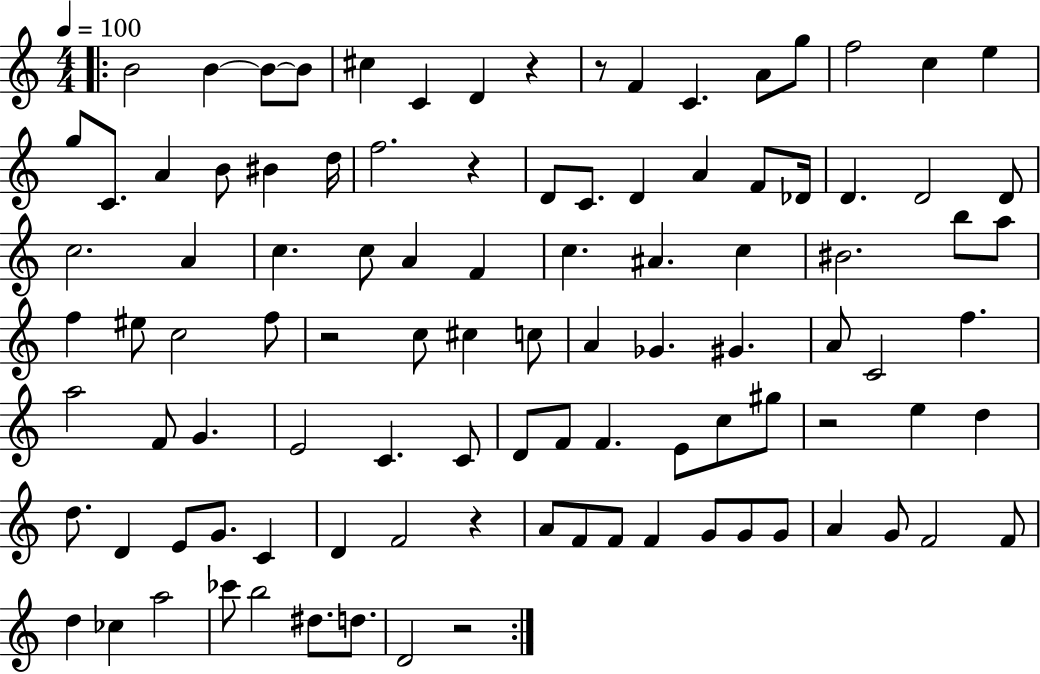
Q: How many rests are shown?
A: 7